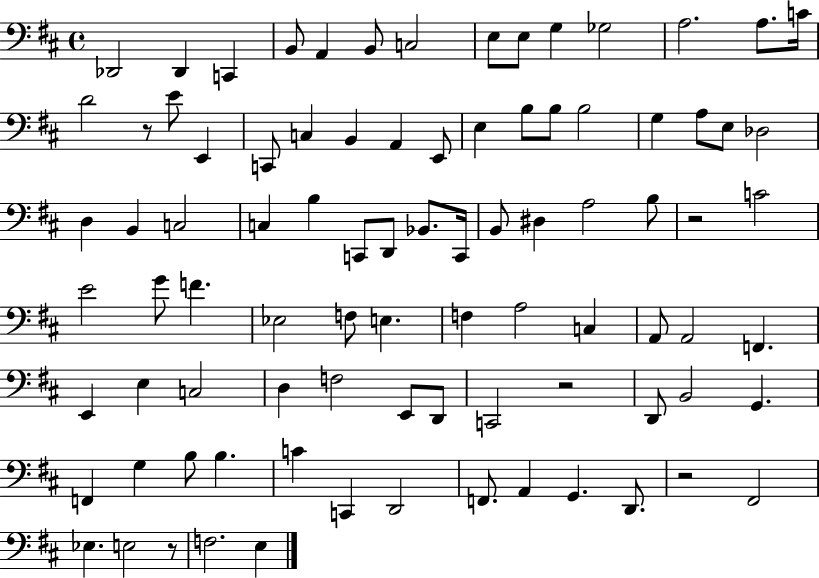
{
  \clef bass
  \time 4/4
  \defaultTimeSignature
  \key d \major
  des,2 des,4 c,4 | b,8 a,4 b,8 c2 | e8 e8 g4 ges2 | a2. a8. c'16 | \break d'2 r8 e'8 e,4 | c,8 c4 b,4 a,4 e,8 | e4 b8 b8 b2 | g4 a8 e8 des2 | \break d4 b,4 c2 | c4 b4 c,8 d,8 bes,8. c,16 | b,8 dis4 a2 b8 | r2 c'2 | \break e'2 g'8 f'4. | ees2 f8 e4. | f4 a2 c4 | a,8 a,2 f,4. | \break e,4 e4 c2 | d4 f2 e,8 d,8 | c,2 r2 | d,8 b,2 g,4. | \break f,4 g4 b8 b4. | c'4 c,4 d,2 | f,8. a,4 g,4. d,8. | r2 fis,2 | \break ees4. e2 r8 | f2. e4 | \bar "|."
}